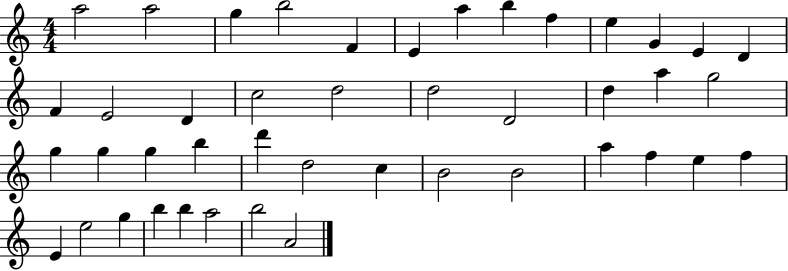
{
  \clef treble
  \numericTimeSignature
  \time 4/4
  \key c \major
  a''2 a''2 | g''4 b''2 f'4 | e'4 a''4 b''4 f''4 | e''4 g'4 e'4 d'4 | \break f'4 e'2 d'4 | c''2 d''2 | d''2 d'2 | d''4 a''4 g''2 | \break g''4 g''4 g''4 b''4 | d'''4 d''2 c''4 | b'2 b'2 | a''4 f''4 e''4 f''4 | \break e'4 e''2 g''4 | b''4 b''4 a''2 | b''2 a'2 | \bar "|."
}